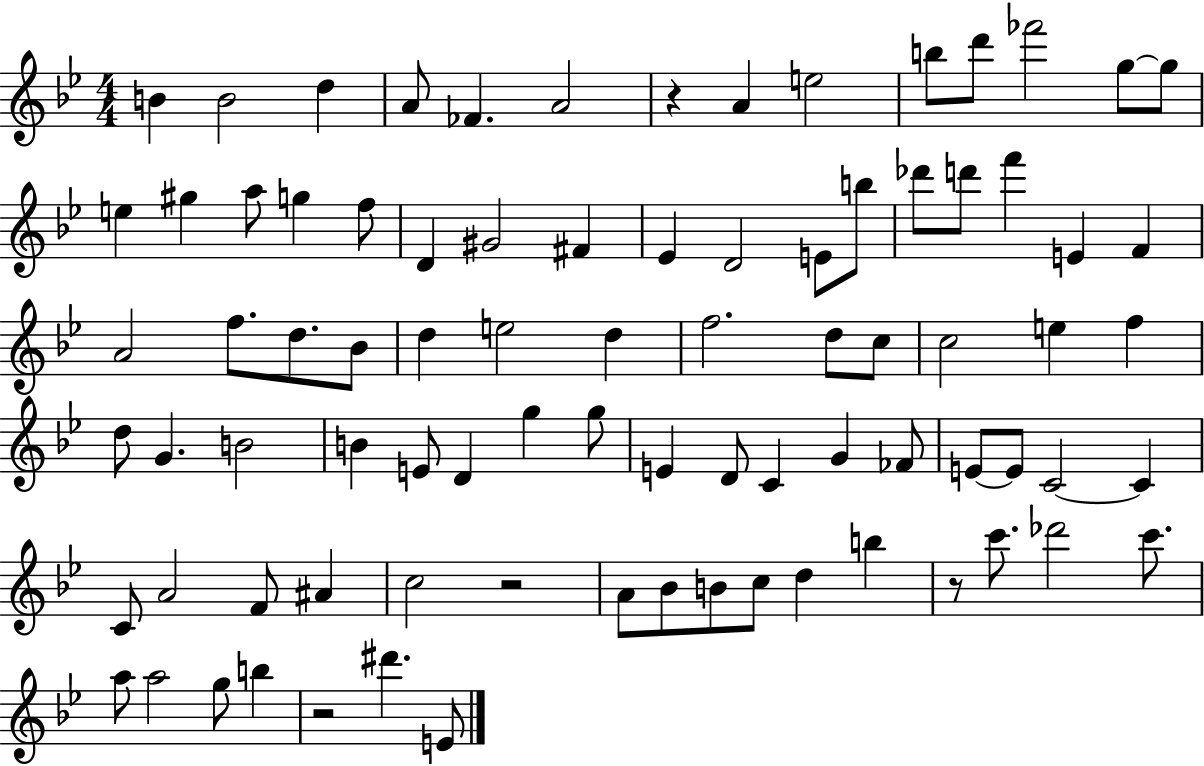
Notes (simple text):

B4/q B4/h D5/q A4/e Fb4/q. A4/h R/q A4/q E5/h B5/e D6/e Fb6/h G5/e G5/e E5/q G#5/q A5/e G5/q F5/e D4/q G#4/h F#4/q Eb4/q D4/h E4/e B5/e Db6/e D6/e F6/q E4/q F4/q A4/h F5/e. D5/e. Bb4/e D5/q E5/h D5/q F5/h. D5/e C5/e C5/h E5/q F5/q D5/e G4/q. B4/h B4/q E4/e D4/q G5/q G5/e E4/q D4/e C4/q G4/q Fb4/e E4/e E4/e C4/h C4/q C4/e A4/h F4/e A#4/q C5/h R/h A4/e Bb4/e B4/e C5/e D5/q B5/q R/e C6/e. Db6/h C6/e. A5/e A5/h G5/e B5/q R/h D#6/q. E4/e